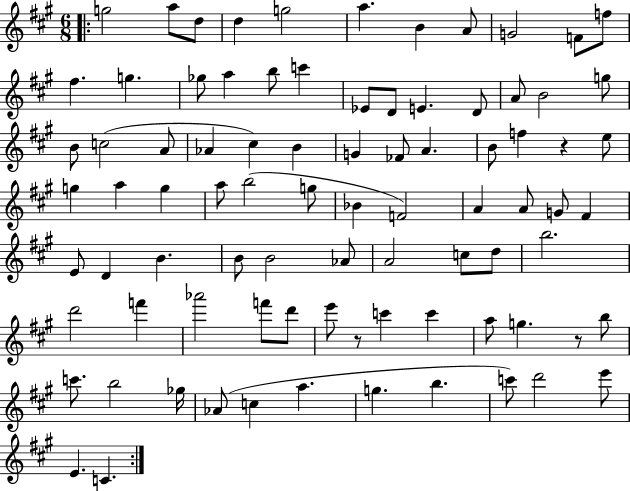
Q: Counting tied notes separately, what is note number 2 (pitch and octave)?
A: A5